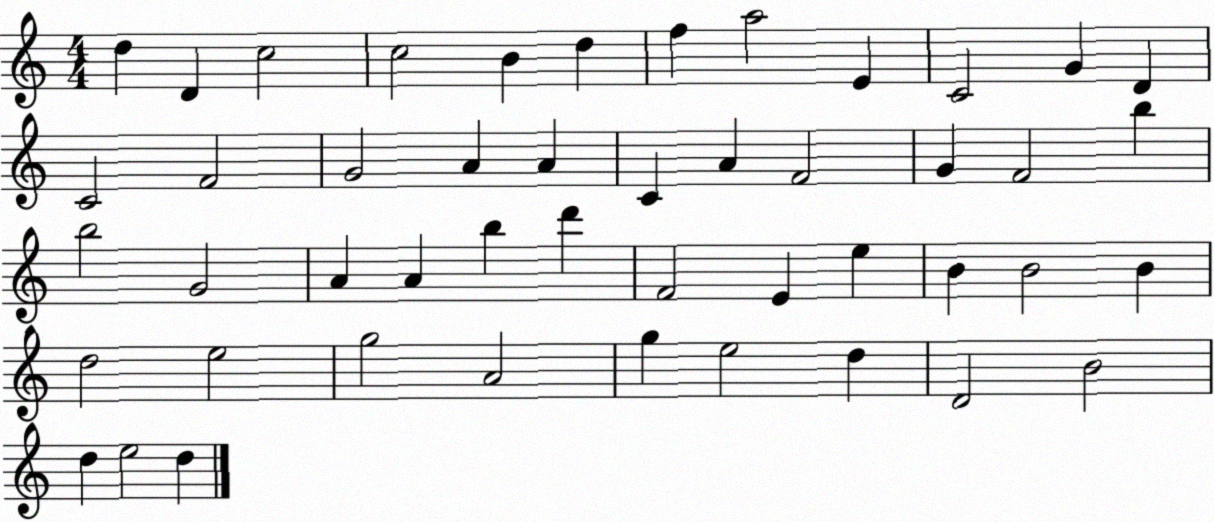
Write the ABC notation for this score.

X:1
T:
M:4/4
L:1/8
K:C
d2 D2 c4 | c4 B2 d2 | f2 a4 E2 | C4 G2 D2 |
C4 F4 | G4 A2 A2 | C2 A2 F4 | G2 F4 b2 |
b4 G4 | A2 A2 b2 d'2 | F4 E2 e2 | B2 B4 B2 |
d4 e4 | g4 A4 | g2 e4 d2 | D4 B4 |
d2 e4 d2 |]